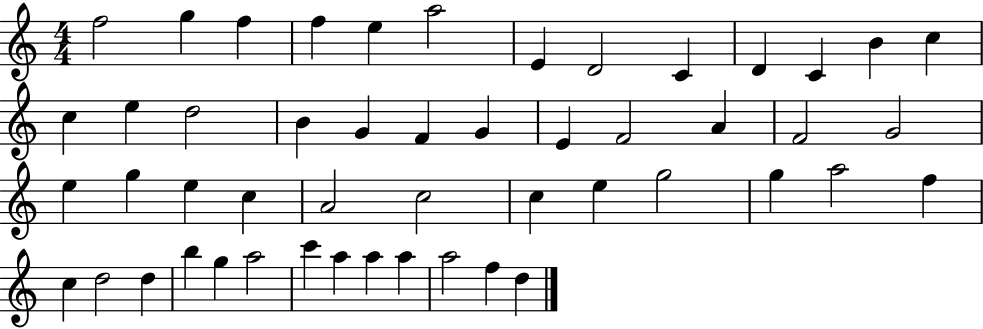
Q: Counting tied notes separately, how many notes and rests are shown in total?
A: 50